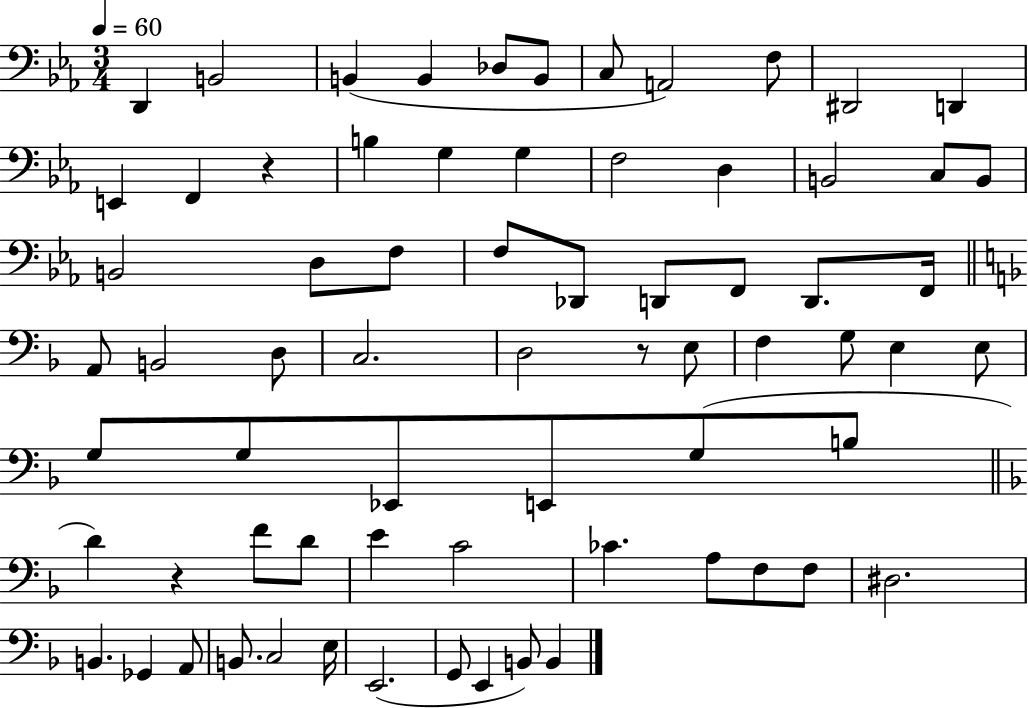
{
  \clef bass
  \numericTimeSignature
  \time 3/4
  \key ees \major
  \tempo 4 = 60
  d,4 b,2 | b,4( b,4 des8 b,8 | c8 a,2) f8 | dis,2 d,4 | \break e,4 f,4 r4 | b4 g4 g4 | f2 d4 | b,2 c8 b,8 | \break b,2 d8 f8 | f8 des,8 d,8 f,8 d,8. f,16 | \bar "||" \break \key f \major a,8 b,2 d8 | c2. | d2 r8 e8 | f4 g8 e4 e8 | \break g8 g8 ees,8 e,8 g8( b8 | \bar "||" \break \key d \minor d'4) r4 f'8 d'8 | e'4 c'2 | ces'4. a8 f8 f8 | dis2. | \break b,4. ges,4 a,8 | b,8. c2 e16 | e,2.( | g,8 e,4 b,8) b,4 | \break \bar "|."
}